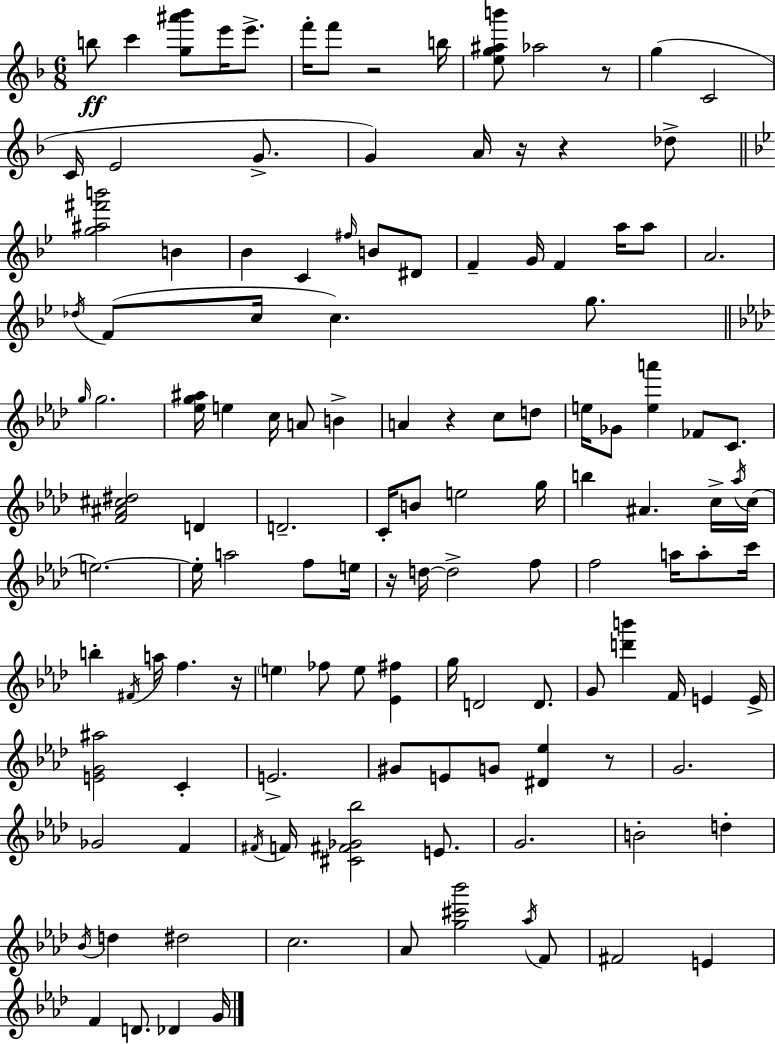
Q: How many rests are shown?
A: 8